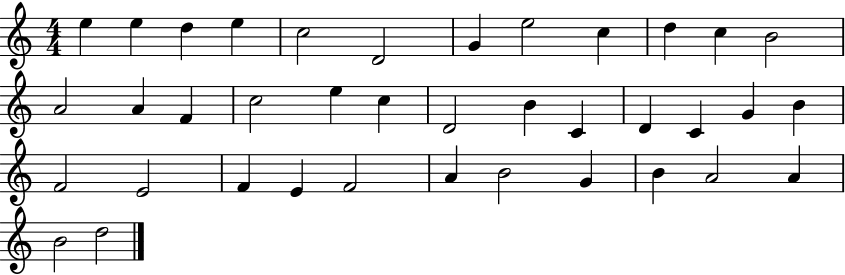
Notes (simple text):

E5/q E5/q D5/q E5/q C5/h D4/h G4/q E5/h C5/q D5/q C5/q B4/h A4/h A4/q F4/q C5/h E5/q C5/q D4/h B4/q C4/q D4/q C4/q G4/q B4/q F4/h E4/h F4/q E4/q F4/h A4/q B4/h G4/q B4/q A4/h A4/q B4/h D5/h